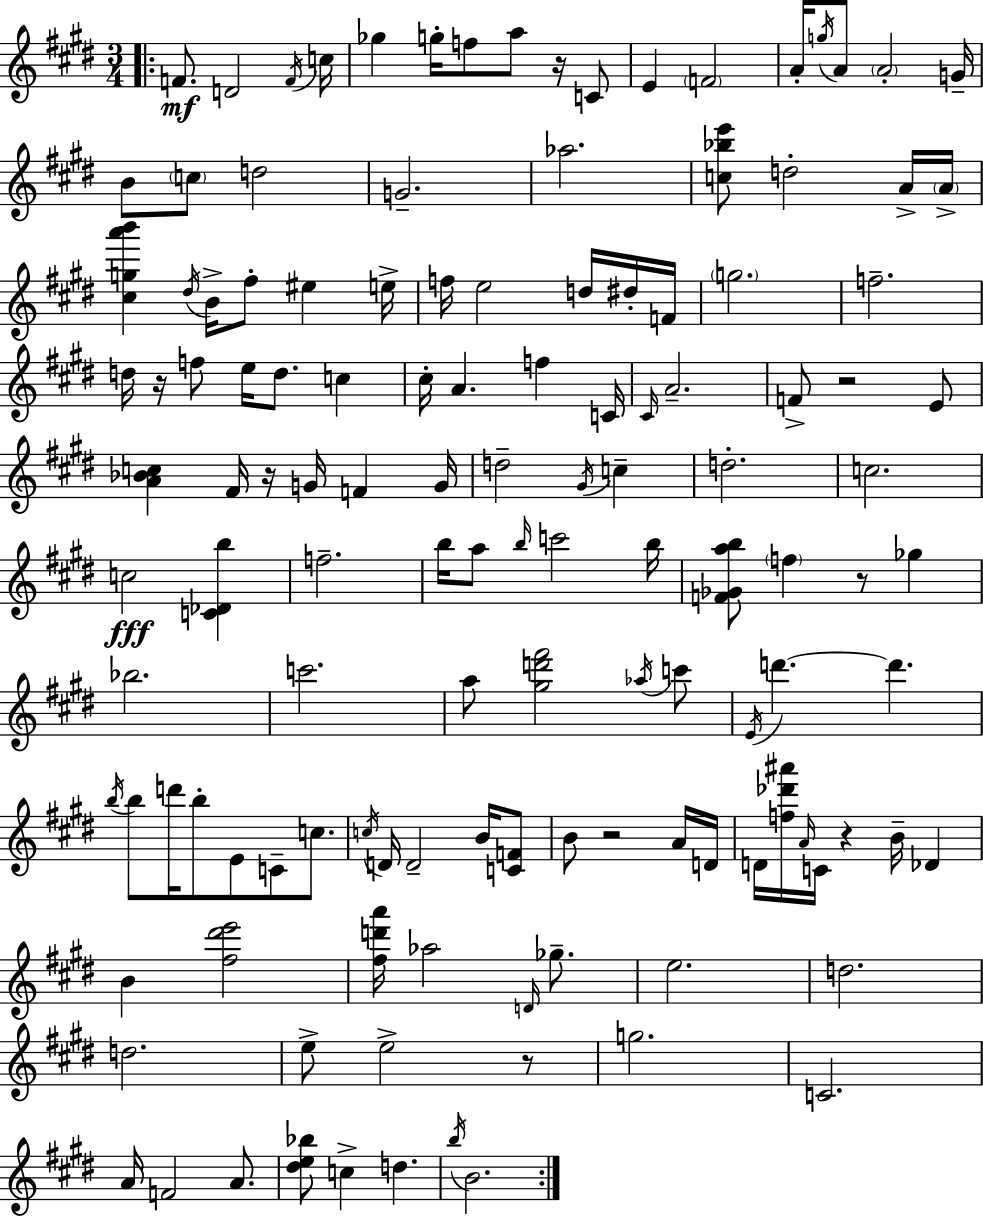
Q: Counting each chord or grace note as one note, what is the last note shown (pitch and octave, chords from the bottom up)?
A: B4